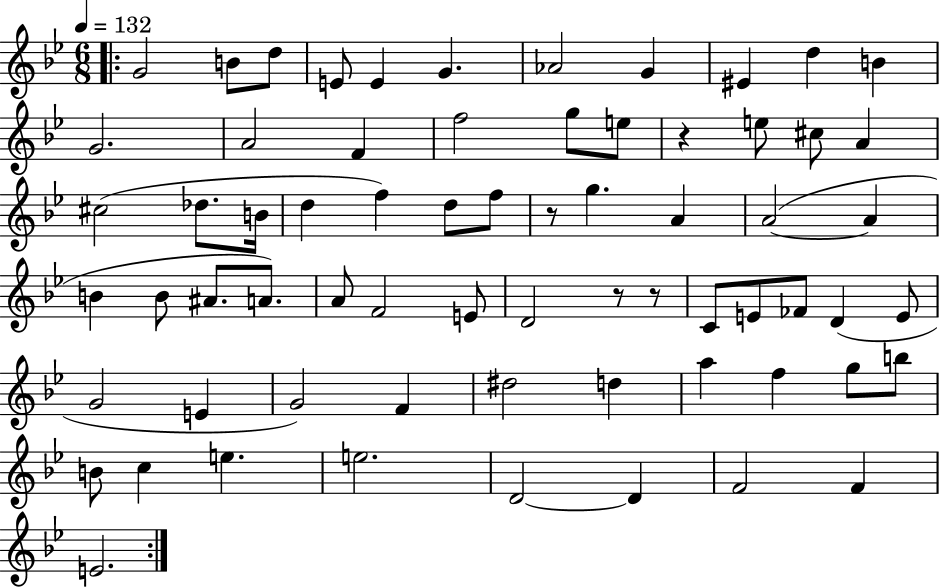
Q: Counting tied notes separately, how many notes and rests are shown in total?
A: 67